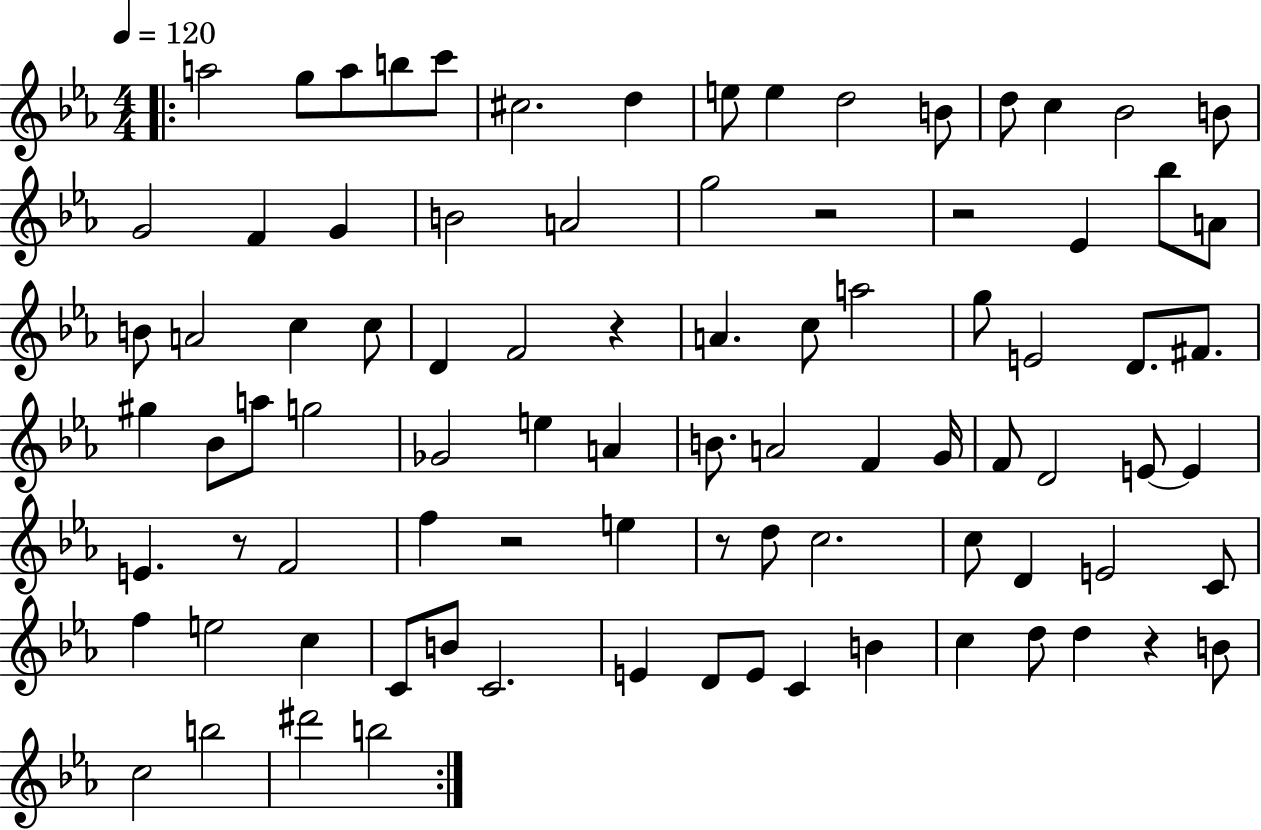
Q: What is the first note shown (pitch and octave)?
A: A5